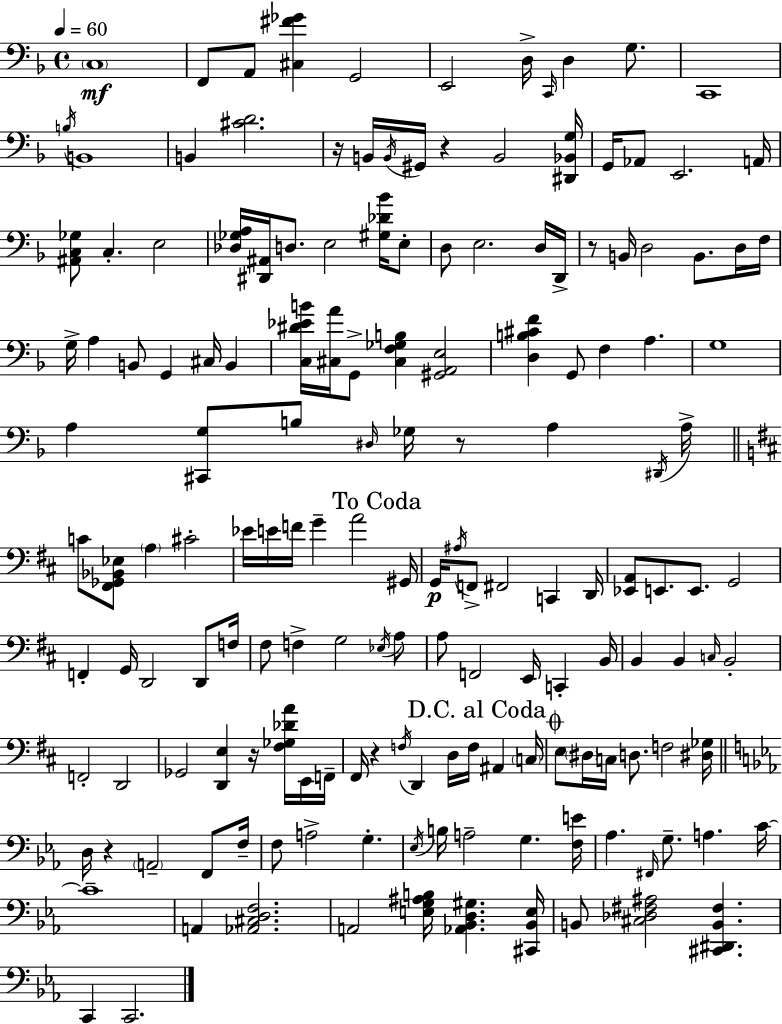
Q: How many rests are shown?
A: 7